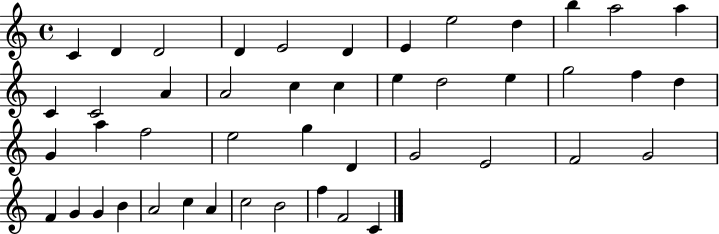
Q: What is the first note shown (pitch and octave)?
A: C4